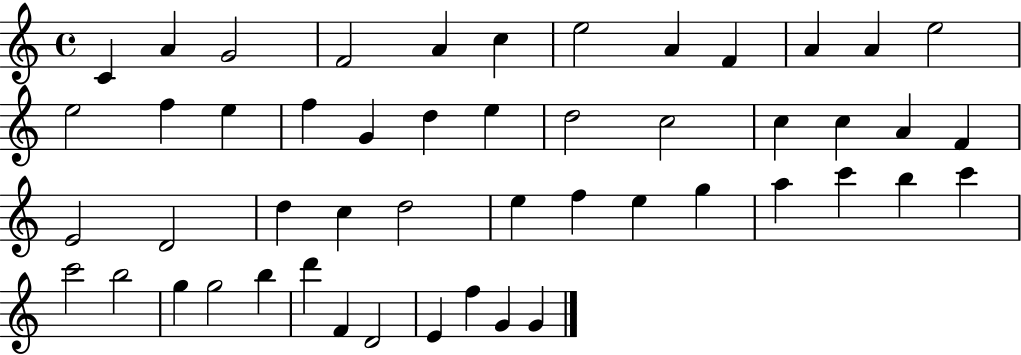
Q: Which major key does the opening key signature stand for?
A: C major